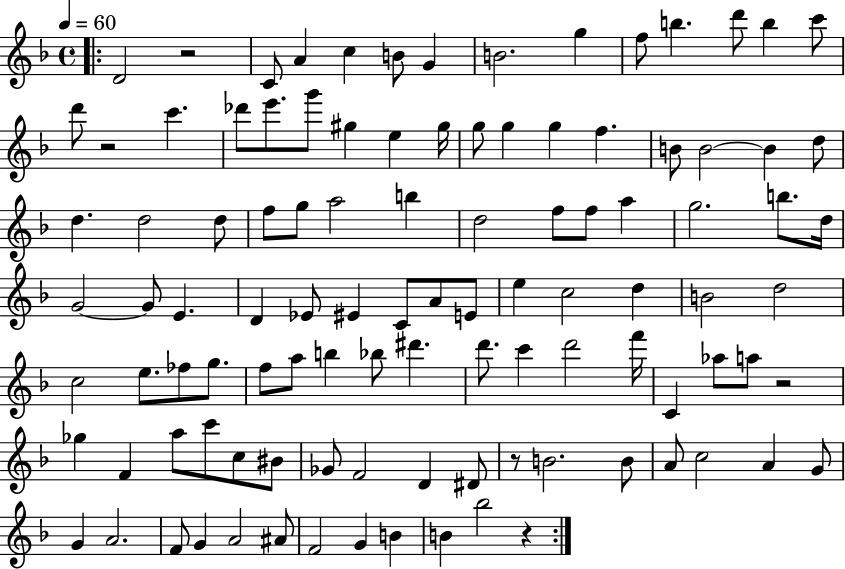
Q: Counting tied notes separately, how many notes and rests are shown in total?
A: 105